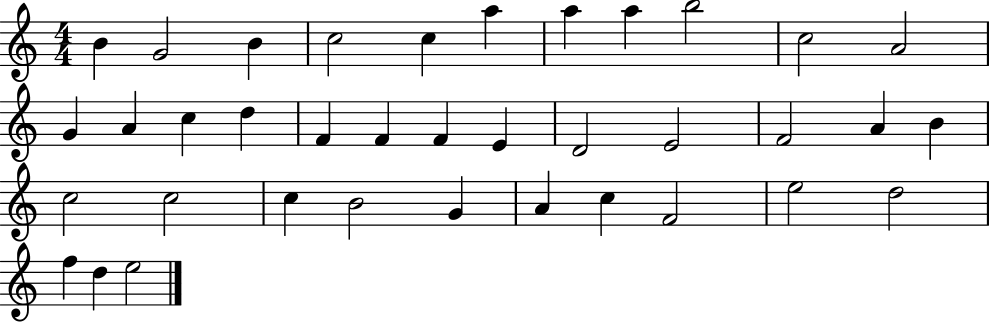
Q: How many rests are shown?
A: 0